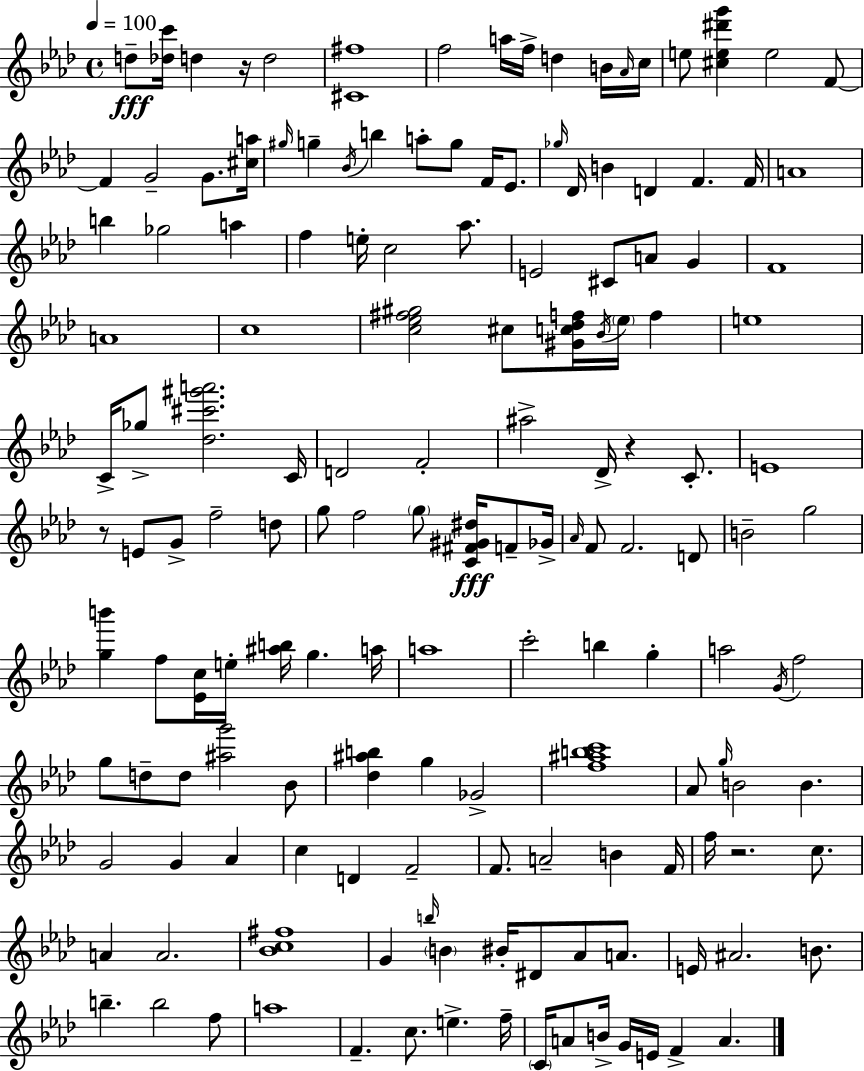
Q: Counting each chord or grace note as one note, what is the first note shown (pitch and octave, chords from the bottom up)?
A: D5